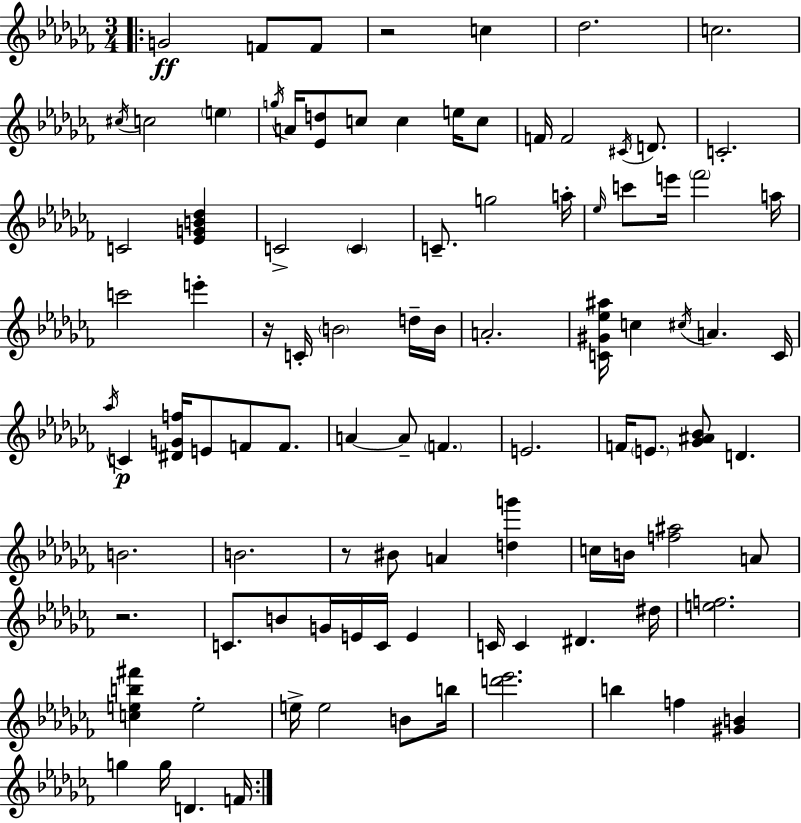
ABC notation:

X:1
T:
M:3/4
L:1/8
K:Abm
|: !ff!=G4 =F =F | z4 =c2 | d6 | =c6 |
{/^c/2} =c4 =e2 | {/=g/2} =A/2 [E=d] =c =c2 =e/2 =c | =F/2 =F4 {/^C/2} =D3/2 | .=C6 |
=C4 [E=G=Bd]2 | !accent!=C4 =C2 | !tenuto!=C3/2 =g4 .=a/2 | {e/2} =c' =e'/2 f'4 =a/2 |
=c'4 .=e'2 | z/2 .=C/2 =B4 !tenuto!=d/2 =B/2 | .=A6 | [=C^Ge^a]/2 =c2 {/^c/2} =A3 =C/2 |
{/a/2} !p!=C2 [^D=G=f]/2 =E =F =F3/2 | =A2- !tenuto!=A =F3 | =E6 | =F/2 =E3/2 [G^AB] =D3 |
=B6 | =B6 | z ^B =A2 [=d=g']2 | =c/2 =B/2 [=f^a]4 =A |
z6 | =C3/2 =B =G/2 =E/2 =C/2 =E2 | =C/2 =C2 ^D3 ^d/2 | [=e=f]6 |
[=c=e=b^f']2 .=e4 | !accent!=e/2 =e4 =B =b/2 | [=d'e']6 | =b2 =f2 [^G=B]2 |
=g2 =g/2 =D3 =F/2 :|